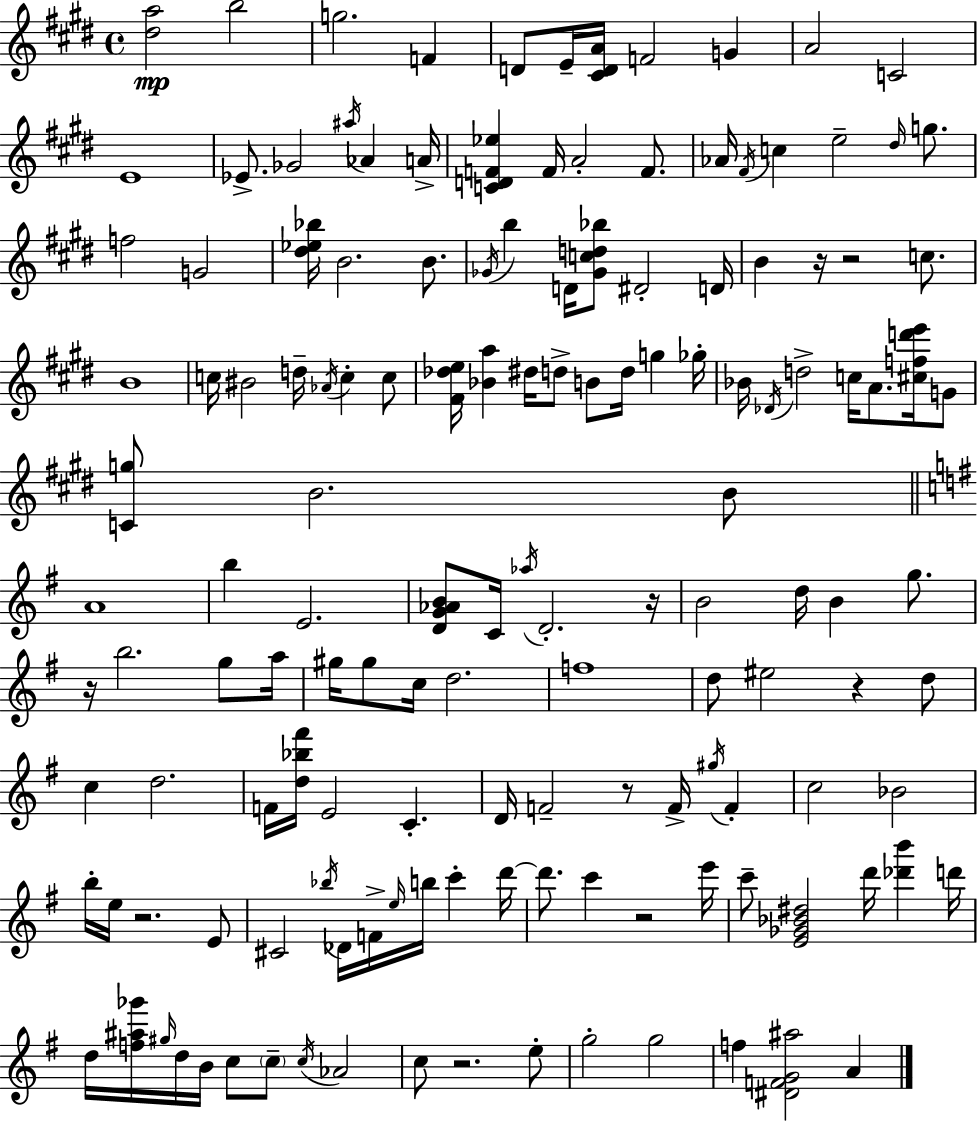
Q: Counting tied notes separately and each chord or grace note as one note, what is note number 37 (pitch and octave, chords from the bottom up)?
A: D#4